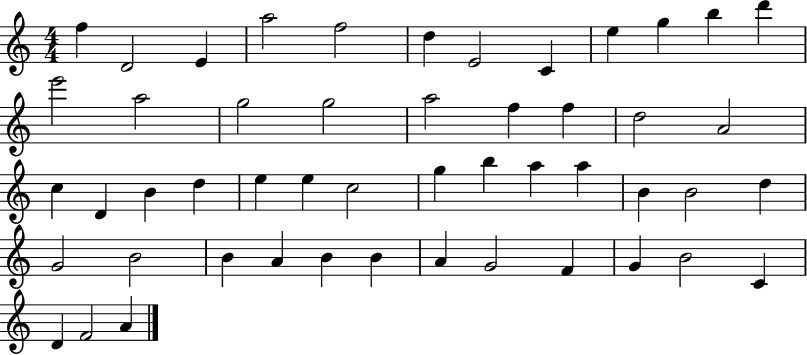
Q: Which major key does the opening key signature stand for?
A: C major